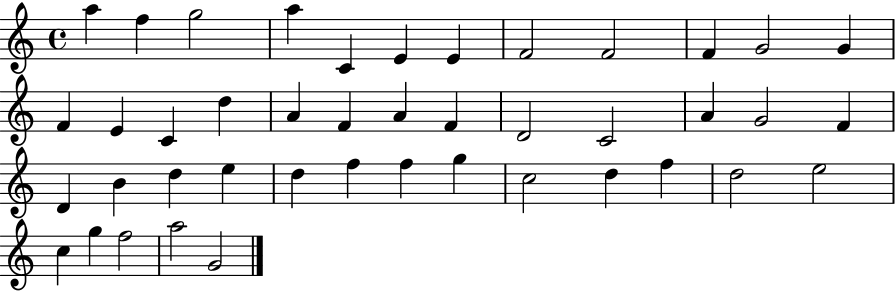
A5/q F5/q G5/h A5/q C4/q E4/q E4/q F4/h F4/h F4/q G4/h G4/q F4/q E4/q C4/q D5/q A4/q F4/q A4/q F4/q D4/h C4/h A4/q G4/h F4/q D4/q B4/q D5/q E5/q D5/q F5/q F5/q G5/q C5/h D5/q F5/q D5/h E5/h C5/q G5/q F5/h A5/h G4/h